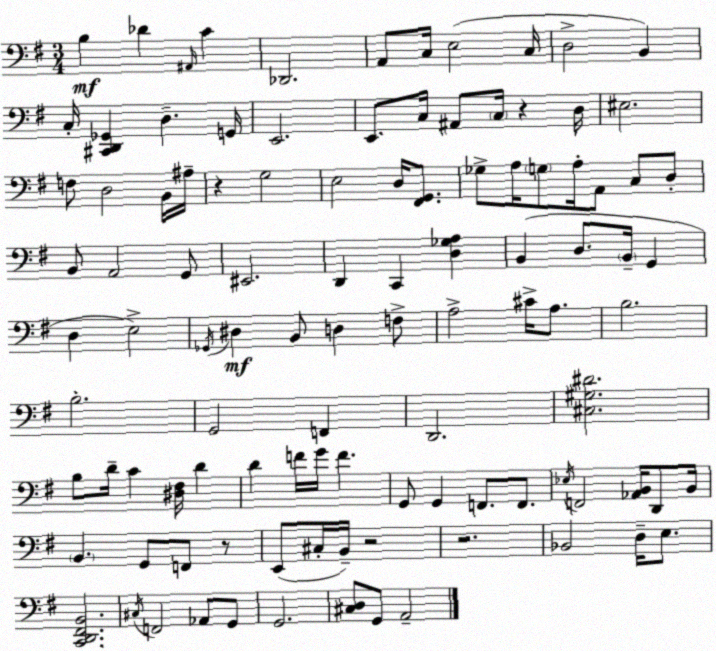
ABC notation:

X:1
T:
M:3/4
L:1/8
K:Em clef=bass
!mf!B,2 _D2 {^A,,/2} C2 | _D,,6 | A,, C,/2 (E,4 C,/2 | !accent!D,4 B,,2) |
.C,/2 [^C,,D,,_G,,]2 !tenuto!D,3 =G,,/2 | E,,6 | E,,3/2 C,/2 ^A,, C,/2 z2 D,/2 | ^E,6 |
=F, D,4 B,,/2 !tenuto!^A,/2 | z2 G,4 | E,4 D,/2 [F,,G,,]3/2 | !accent!_G, A,/2 =G, .A,/2 A,, C, .D, |
B,, A,,4 G,, | ^E,,6 | D,,2 C,,2 [D,_G,A,]2 | (B,,2 D,3/2 !tenuto!B,,/2 G,,2 |
D,2 !accent!E,4) | {/_G,,/2} !mf!^D,2 B,, =D,2 !accent!=F, | !accent!A,4 !accent!^C/2 A,3/2 | B,6 |
.B,6 | G,,4 =F,,2 | D,,6 | [^C,^G,^D]6 |
B, !tenuto!D/2 C2 [^D,F,]/2 =D2 | D2 =F/2 G/2 =F3 | G,, G,,2 =F,,3/2 =F,,3/2 | {/_E,/2} =F,,4 [_A,,B,,]/2 D,, B,,/2 |
B,,3 G,, =F,, z | (E,, .^C,/2 !tenuto!B,,/2) z4 | z6 | _B,,4 !tenuto!D,/2 E,3/2 |
[C,,D,,F,,B,,]6 | {/^C,/2} =F,,4 _A,, G,, | G,,6 | [^C,D,] G,, !tenuto!A,,4 |]